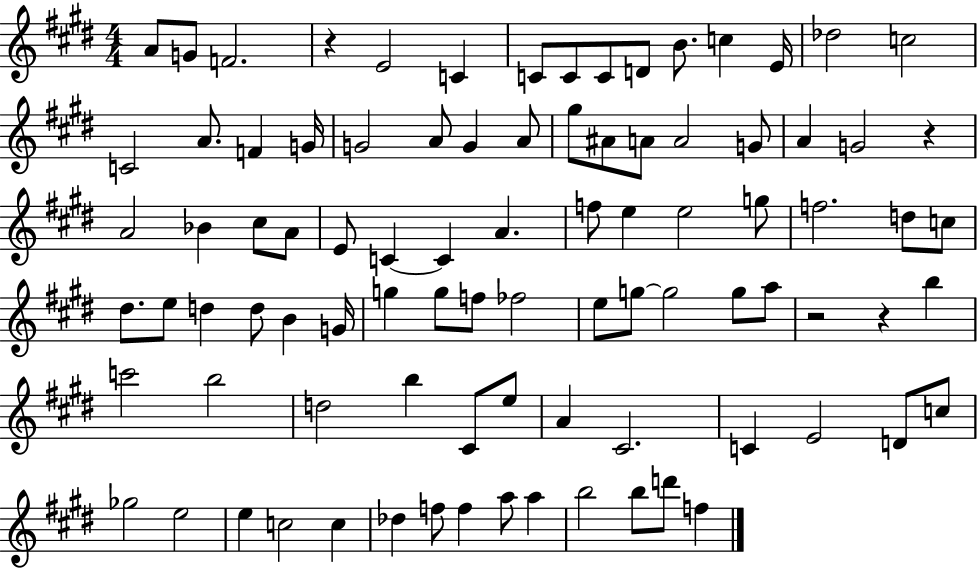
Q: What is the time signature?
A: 4/4